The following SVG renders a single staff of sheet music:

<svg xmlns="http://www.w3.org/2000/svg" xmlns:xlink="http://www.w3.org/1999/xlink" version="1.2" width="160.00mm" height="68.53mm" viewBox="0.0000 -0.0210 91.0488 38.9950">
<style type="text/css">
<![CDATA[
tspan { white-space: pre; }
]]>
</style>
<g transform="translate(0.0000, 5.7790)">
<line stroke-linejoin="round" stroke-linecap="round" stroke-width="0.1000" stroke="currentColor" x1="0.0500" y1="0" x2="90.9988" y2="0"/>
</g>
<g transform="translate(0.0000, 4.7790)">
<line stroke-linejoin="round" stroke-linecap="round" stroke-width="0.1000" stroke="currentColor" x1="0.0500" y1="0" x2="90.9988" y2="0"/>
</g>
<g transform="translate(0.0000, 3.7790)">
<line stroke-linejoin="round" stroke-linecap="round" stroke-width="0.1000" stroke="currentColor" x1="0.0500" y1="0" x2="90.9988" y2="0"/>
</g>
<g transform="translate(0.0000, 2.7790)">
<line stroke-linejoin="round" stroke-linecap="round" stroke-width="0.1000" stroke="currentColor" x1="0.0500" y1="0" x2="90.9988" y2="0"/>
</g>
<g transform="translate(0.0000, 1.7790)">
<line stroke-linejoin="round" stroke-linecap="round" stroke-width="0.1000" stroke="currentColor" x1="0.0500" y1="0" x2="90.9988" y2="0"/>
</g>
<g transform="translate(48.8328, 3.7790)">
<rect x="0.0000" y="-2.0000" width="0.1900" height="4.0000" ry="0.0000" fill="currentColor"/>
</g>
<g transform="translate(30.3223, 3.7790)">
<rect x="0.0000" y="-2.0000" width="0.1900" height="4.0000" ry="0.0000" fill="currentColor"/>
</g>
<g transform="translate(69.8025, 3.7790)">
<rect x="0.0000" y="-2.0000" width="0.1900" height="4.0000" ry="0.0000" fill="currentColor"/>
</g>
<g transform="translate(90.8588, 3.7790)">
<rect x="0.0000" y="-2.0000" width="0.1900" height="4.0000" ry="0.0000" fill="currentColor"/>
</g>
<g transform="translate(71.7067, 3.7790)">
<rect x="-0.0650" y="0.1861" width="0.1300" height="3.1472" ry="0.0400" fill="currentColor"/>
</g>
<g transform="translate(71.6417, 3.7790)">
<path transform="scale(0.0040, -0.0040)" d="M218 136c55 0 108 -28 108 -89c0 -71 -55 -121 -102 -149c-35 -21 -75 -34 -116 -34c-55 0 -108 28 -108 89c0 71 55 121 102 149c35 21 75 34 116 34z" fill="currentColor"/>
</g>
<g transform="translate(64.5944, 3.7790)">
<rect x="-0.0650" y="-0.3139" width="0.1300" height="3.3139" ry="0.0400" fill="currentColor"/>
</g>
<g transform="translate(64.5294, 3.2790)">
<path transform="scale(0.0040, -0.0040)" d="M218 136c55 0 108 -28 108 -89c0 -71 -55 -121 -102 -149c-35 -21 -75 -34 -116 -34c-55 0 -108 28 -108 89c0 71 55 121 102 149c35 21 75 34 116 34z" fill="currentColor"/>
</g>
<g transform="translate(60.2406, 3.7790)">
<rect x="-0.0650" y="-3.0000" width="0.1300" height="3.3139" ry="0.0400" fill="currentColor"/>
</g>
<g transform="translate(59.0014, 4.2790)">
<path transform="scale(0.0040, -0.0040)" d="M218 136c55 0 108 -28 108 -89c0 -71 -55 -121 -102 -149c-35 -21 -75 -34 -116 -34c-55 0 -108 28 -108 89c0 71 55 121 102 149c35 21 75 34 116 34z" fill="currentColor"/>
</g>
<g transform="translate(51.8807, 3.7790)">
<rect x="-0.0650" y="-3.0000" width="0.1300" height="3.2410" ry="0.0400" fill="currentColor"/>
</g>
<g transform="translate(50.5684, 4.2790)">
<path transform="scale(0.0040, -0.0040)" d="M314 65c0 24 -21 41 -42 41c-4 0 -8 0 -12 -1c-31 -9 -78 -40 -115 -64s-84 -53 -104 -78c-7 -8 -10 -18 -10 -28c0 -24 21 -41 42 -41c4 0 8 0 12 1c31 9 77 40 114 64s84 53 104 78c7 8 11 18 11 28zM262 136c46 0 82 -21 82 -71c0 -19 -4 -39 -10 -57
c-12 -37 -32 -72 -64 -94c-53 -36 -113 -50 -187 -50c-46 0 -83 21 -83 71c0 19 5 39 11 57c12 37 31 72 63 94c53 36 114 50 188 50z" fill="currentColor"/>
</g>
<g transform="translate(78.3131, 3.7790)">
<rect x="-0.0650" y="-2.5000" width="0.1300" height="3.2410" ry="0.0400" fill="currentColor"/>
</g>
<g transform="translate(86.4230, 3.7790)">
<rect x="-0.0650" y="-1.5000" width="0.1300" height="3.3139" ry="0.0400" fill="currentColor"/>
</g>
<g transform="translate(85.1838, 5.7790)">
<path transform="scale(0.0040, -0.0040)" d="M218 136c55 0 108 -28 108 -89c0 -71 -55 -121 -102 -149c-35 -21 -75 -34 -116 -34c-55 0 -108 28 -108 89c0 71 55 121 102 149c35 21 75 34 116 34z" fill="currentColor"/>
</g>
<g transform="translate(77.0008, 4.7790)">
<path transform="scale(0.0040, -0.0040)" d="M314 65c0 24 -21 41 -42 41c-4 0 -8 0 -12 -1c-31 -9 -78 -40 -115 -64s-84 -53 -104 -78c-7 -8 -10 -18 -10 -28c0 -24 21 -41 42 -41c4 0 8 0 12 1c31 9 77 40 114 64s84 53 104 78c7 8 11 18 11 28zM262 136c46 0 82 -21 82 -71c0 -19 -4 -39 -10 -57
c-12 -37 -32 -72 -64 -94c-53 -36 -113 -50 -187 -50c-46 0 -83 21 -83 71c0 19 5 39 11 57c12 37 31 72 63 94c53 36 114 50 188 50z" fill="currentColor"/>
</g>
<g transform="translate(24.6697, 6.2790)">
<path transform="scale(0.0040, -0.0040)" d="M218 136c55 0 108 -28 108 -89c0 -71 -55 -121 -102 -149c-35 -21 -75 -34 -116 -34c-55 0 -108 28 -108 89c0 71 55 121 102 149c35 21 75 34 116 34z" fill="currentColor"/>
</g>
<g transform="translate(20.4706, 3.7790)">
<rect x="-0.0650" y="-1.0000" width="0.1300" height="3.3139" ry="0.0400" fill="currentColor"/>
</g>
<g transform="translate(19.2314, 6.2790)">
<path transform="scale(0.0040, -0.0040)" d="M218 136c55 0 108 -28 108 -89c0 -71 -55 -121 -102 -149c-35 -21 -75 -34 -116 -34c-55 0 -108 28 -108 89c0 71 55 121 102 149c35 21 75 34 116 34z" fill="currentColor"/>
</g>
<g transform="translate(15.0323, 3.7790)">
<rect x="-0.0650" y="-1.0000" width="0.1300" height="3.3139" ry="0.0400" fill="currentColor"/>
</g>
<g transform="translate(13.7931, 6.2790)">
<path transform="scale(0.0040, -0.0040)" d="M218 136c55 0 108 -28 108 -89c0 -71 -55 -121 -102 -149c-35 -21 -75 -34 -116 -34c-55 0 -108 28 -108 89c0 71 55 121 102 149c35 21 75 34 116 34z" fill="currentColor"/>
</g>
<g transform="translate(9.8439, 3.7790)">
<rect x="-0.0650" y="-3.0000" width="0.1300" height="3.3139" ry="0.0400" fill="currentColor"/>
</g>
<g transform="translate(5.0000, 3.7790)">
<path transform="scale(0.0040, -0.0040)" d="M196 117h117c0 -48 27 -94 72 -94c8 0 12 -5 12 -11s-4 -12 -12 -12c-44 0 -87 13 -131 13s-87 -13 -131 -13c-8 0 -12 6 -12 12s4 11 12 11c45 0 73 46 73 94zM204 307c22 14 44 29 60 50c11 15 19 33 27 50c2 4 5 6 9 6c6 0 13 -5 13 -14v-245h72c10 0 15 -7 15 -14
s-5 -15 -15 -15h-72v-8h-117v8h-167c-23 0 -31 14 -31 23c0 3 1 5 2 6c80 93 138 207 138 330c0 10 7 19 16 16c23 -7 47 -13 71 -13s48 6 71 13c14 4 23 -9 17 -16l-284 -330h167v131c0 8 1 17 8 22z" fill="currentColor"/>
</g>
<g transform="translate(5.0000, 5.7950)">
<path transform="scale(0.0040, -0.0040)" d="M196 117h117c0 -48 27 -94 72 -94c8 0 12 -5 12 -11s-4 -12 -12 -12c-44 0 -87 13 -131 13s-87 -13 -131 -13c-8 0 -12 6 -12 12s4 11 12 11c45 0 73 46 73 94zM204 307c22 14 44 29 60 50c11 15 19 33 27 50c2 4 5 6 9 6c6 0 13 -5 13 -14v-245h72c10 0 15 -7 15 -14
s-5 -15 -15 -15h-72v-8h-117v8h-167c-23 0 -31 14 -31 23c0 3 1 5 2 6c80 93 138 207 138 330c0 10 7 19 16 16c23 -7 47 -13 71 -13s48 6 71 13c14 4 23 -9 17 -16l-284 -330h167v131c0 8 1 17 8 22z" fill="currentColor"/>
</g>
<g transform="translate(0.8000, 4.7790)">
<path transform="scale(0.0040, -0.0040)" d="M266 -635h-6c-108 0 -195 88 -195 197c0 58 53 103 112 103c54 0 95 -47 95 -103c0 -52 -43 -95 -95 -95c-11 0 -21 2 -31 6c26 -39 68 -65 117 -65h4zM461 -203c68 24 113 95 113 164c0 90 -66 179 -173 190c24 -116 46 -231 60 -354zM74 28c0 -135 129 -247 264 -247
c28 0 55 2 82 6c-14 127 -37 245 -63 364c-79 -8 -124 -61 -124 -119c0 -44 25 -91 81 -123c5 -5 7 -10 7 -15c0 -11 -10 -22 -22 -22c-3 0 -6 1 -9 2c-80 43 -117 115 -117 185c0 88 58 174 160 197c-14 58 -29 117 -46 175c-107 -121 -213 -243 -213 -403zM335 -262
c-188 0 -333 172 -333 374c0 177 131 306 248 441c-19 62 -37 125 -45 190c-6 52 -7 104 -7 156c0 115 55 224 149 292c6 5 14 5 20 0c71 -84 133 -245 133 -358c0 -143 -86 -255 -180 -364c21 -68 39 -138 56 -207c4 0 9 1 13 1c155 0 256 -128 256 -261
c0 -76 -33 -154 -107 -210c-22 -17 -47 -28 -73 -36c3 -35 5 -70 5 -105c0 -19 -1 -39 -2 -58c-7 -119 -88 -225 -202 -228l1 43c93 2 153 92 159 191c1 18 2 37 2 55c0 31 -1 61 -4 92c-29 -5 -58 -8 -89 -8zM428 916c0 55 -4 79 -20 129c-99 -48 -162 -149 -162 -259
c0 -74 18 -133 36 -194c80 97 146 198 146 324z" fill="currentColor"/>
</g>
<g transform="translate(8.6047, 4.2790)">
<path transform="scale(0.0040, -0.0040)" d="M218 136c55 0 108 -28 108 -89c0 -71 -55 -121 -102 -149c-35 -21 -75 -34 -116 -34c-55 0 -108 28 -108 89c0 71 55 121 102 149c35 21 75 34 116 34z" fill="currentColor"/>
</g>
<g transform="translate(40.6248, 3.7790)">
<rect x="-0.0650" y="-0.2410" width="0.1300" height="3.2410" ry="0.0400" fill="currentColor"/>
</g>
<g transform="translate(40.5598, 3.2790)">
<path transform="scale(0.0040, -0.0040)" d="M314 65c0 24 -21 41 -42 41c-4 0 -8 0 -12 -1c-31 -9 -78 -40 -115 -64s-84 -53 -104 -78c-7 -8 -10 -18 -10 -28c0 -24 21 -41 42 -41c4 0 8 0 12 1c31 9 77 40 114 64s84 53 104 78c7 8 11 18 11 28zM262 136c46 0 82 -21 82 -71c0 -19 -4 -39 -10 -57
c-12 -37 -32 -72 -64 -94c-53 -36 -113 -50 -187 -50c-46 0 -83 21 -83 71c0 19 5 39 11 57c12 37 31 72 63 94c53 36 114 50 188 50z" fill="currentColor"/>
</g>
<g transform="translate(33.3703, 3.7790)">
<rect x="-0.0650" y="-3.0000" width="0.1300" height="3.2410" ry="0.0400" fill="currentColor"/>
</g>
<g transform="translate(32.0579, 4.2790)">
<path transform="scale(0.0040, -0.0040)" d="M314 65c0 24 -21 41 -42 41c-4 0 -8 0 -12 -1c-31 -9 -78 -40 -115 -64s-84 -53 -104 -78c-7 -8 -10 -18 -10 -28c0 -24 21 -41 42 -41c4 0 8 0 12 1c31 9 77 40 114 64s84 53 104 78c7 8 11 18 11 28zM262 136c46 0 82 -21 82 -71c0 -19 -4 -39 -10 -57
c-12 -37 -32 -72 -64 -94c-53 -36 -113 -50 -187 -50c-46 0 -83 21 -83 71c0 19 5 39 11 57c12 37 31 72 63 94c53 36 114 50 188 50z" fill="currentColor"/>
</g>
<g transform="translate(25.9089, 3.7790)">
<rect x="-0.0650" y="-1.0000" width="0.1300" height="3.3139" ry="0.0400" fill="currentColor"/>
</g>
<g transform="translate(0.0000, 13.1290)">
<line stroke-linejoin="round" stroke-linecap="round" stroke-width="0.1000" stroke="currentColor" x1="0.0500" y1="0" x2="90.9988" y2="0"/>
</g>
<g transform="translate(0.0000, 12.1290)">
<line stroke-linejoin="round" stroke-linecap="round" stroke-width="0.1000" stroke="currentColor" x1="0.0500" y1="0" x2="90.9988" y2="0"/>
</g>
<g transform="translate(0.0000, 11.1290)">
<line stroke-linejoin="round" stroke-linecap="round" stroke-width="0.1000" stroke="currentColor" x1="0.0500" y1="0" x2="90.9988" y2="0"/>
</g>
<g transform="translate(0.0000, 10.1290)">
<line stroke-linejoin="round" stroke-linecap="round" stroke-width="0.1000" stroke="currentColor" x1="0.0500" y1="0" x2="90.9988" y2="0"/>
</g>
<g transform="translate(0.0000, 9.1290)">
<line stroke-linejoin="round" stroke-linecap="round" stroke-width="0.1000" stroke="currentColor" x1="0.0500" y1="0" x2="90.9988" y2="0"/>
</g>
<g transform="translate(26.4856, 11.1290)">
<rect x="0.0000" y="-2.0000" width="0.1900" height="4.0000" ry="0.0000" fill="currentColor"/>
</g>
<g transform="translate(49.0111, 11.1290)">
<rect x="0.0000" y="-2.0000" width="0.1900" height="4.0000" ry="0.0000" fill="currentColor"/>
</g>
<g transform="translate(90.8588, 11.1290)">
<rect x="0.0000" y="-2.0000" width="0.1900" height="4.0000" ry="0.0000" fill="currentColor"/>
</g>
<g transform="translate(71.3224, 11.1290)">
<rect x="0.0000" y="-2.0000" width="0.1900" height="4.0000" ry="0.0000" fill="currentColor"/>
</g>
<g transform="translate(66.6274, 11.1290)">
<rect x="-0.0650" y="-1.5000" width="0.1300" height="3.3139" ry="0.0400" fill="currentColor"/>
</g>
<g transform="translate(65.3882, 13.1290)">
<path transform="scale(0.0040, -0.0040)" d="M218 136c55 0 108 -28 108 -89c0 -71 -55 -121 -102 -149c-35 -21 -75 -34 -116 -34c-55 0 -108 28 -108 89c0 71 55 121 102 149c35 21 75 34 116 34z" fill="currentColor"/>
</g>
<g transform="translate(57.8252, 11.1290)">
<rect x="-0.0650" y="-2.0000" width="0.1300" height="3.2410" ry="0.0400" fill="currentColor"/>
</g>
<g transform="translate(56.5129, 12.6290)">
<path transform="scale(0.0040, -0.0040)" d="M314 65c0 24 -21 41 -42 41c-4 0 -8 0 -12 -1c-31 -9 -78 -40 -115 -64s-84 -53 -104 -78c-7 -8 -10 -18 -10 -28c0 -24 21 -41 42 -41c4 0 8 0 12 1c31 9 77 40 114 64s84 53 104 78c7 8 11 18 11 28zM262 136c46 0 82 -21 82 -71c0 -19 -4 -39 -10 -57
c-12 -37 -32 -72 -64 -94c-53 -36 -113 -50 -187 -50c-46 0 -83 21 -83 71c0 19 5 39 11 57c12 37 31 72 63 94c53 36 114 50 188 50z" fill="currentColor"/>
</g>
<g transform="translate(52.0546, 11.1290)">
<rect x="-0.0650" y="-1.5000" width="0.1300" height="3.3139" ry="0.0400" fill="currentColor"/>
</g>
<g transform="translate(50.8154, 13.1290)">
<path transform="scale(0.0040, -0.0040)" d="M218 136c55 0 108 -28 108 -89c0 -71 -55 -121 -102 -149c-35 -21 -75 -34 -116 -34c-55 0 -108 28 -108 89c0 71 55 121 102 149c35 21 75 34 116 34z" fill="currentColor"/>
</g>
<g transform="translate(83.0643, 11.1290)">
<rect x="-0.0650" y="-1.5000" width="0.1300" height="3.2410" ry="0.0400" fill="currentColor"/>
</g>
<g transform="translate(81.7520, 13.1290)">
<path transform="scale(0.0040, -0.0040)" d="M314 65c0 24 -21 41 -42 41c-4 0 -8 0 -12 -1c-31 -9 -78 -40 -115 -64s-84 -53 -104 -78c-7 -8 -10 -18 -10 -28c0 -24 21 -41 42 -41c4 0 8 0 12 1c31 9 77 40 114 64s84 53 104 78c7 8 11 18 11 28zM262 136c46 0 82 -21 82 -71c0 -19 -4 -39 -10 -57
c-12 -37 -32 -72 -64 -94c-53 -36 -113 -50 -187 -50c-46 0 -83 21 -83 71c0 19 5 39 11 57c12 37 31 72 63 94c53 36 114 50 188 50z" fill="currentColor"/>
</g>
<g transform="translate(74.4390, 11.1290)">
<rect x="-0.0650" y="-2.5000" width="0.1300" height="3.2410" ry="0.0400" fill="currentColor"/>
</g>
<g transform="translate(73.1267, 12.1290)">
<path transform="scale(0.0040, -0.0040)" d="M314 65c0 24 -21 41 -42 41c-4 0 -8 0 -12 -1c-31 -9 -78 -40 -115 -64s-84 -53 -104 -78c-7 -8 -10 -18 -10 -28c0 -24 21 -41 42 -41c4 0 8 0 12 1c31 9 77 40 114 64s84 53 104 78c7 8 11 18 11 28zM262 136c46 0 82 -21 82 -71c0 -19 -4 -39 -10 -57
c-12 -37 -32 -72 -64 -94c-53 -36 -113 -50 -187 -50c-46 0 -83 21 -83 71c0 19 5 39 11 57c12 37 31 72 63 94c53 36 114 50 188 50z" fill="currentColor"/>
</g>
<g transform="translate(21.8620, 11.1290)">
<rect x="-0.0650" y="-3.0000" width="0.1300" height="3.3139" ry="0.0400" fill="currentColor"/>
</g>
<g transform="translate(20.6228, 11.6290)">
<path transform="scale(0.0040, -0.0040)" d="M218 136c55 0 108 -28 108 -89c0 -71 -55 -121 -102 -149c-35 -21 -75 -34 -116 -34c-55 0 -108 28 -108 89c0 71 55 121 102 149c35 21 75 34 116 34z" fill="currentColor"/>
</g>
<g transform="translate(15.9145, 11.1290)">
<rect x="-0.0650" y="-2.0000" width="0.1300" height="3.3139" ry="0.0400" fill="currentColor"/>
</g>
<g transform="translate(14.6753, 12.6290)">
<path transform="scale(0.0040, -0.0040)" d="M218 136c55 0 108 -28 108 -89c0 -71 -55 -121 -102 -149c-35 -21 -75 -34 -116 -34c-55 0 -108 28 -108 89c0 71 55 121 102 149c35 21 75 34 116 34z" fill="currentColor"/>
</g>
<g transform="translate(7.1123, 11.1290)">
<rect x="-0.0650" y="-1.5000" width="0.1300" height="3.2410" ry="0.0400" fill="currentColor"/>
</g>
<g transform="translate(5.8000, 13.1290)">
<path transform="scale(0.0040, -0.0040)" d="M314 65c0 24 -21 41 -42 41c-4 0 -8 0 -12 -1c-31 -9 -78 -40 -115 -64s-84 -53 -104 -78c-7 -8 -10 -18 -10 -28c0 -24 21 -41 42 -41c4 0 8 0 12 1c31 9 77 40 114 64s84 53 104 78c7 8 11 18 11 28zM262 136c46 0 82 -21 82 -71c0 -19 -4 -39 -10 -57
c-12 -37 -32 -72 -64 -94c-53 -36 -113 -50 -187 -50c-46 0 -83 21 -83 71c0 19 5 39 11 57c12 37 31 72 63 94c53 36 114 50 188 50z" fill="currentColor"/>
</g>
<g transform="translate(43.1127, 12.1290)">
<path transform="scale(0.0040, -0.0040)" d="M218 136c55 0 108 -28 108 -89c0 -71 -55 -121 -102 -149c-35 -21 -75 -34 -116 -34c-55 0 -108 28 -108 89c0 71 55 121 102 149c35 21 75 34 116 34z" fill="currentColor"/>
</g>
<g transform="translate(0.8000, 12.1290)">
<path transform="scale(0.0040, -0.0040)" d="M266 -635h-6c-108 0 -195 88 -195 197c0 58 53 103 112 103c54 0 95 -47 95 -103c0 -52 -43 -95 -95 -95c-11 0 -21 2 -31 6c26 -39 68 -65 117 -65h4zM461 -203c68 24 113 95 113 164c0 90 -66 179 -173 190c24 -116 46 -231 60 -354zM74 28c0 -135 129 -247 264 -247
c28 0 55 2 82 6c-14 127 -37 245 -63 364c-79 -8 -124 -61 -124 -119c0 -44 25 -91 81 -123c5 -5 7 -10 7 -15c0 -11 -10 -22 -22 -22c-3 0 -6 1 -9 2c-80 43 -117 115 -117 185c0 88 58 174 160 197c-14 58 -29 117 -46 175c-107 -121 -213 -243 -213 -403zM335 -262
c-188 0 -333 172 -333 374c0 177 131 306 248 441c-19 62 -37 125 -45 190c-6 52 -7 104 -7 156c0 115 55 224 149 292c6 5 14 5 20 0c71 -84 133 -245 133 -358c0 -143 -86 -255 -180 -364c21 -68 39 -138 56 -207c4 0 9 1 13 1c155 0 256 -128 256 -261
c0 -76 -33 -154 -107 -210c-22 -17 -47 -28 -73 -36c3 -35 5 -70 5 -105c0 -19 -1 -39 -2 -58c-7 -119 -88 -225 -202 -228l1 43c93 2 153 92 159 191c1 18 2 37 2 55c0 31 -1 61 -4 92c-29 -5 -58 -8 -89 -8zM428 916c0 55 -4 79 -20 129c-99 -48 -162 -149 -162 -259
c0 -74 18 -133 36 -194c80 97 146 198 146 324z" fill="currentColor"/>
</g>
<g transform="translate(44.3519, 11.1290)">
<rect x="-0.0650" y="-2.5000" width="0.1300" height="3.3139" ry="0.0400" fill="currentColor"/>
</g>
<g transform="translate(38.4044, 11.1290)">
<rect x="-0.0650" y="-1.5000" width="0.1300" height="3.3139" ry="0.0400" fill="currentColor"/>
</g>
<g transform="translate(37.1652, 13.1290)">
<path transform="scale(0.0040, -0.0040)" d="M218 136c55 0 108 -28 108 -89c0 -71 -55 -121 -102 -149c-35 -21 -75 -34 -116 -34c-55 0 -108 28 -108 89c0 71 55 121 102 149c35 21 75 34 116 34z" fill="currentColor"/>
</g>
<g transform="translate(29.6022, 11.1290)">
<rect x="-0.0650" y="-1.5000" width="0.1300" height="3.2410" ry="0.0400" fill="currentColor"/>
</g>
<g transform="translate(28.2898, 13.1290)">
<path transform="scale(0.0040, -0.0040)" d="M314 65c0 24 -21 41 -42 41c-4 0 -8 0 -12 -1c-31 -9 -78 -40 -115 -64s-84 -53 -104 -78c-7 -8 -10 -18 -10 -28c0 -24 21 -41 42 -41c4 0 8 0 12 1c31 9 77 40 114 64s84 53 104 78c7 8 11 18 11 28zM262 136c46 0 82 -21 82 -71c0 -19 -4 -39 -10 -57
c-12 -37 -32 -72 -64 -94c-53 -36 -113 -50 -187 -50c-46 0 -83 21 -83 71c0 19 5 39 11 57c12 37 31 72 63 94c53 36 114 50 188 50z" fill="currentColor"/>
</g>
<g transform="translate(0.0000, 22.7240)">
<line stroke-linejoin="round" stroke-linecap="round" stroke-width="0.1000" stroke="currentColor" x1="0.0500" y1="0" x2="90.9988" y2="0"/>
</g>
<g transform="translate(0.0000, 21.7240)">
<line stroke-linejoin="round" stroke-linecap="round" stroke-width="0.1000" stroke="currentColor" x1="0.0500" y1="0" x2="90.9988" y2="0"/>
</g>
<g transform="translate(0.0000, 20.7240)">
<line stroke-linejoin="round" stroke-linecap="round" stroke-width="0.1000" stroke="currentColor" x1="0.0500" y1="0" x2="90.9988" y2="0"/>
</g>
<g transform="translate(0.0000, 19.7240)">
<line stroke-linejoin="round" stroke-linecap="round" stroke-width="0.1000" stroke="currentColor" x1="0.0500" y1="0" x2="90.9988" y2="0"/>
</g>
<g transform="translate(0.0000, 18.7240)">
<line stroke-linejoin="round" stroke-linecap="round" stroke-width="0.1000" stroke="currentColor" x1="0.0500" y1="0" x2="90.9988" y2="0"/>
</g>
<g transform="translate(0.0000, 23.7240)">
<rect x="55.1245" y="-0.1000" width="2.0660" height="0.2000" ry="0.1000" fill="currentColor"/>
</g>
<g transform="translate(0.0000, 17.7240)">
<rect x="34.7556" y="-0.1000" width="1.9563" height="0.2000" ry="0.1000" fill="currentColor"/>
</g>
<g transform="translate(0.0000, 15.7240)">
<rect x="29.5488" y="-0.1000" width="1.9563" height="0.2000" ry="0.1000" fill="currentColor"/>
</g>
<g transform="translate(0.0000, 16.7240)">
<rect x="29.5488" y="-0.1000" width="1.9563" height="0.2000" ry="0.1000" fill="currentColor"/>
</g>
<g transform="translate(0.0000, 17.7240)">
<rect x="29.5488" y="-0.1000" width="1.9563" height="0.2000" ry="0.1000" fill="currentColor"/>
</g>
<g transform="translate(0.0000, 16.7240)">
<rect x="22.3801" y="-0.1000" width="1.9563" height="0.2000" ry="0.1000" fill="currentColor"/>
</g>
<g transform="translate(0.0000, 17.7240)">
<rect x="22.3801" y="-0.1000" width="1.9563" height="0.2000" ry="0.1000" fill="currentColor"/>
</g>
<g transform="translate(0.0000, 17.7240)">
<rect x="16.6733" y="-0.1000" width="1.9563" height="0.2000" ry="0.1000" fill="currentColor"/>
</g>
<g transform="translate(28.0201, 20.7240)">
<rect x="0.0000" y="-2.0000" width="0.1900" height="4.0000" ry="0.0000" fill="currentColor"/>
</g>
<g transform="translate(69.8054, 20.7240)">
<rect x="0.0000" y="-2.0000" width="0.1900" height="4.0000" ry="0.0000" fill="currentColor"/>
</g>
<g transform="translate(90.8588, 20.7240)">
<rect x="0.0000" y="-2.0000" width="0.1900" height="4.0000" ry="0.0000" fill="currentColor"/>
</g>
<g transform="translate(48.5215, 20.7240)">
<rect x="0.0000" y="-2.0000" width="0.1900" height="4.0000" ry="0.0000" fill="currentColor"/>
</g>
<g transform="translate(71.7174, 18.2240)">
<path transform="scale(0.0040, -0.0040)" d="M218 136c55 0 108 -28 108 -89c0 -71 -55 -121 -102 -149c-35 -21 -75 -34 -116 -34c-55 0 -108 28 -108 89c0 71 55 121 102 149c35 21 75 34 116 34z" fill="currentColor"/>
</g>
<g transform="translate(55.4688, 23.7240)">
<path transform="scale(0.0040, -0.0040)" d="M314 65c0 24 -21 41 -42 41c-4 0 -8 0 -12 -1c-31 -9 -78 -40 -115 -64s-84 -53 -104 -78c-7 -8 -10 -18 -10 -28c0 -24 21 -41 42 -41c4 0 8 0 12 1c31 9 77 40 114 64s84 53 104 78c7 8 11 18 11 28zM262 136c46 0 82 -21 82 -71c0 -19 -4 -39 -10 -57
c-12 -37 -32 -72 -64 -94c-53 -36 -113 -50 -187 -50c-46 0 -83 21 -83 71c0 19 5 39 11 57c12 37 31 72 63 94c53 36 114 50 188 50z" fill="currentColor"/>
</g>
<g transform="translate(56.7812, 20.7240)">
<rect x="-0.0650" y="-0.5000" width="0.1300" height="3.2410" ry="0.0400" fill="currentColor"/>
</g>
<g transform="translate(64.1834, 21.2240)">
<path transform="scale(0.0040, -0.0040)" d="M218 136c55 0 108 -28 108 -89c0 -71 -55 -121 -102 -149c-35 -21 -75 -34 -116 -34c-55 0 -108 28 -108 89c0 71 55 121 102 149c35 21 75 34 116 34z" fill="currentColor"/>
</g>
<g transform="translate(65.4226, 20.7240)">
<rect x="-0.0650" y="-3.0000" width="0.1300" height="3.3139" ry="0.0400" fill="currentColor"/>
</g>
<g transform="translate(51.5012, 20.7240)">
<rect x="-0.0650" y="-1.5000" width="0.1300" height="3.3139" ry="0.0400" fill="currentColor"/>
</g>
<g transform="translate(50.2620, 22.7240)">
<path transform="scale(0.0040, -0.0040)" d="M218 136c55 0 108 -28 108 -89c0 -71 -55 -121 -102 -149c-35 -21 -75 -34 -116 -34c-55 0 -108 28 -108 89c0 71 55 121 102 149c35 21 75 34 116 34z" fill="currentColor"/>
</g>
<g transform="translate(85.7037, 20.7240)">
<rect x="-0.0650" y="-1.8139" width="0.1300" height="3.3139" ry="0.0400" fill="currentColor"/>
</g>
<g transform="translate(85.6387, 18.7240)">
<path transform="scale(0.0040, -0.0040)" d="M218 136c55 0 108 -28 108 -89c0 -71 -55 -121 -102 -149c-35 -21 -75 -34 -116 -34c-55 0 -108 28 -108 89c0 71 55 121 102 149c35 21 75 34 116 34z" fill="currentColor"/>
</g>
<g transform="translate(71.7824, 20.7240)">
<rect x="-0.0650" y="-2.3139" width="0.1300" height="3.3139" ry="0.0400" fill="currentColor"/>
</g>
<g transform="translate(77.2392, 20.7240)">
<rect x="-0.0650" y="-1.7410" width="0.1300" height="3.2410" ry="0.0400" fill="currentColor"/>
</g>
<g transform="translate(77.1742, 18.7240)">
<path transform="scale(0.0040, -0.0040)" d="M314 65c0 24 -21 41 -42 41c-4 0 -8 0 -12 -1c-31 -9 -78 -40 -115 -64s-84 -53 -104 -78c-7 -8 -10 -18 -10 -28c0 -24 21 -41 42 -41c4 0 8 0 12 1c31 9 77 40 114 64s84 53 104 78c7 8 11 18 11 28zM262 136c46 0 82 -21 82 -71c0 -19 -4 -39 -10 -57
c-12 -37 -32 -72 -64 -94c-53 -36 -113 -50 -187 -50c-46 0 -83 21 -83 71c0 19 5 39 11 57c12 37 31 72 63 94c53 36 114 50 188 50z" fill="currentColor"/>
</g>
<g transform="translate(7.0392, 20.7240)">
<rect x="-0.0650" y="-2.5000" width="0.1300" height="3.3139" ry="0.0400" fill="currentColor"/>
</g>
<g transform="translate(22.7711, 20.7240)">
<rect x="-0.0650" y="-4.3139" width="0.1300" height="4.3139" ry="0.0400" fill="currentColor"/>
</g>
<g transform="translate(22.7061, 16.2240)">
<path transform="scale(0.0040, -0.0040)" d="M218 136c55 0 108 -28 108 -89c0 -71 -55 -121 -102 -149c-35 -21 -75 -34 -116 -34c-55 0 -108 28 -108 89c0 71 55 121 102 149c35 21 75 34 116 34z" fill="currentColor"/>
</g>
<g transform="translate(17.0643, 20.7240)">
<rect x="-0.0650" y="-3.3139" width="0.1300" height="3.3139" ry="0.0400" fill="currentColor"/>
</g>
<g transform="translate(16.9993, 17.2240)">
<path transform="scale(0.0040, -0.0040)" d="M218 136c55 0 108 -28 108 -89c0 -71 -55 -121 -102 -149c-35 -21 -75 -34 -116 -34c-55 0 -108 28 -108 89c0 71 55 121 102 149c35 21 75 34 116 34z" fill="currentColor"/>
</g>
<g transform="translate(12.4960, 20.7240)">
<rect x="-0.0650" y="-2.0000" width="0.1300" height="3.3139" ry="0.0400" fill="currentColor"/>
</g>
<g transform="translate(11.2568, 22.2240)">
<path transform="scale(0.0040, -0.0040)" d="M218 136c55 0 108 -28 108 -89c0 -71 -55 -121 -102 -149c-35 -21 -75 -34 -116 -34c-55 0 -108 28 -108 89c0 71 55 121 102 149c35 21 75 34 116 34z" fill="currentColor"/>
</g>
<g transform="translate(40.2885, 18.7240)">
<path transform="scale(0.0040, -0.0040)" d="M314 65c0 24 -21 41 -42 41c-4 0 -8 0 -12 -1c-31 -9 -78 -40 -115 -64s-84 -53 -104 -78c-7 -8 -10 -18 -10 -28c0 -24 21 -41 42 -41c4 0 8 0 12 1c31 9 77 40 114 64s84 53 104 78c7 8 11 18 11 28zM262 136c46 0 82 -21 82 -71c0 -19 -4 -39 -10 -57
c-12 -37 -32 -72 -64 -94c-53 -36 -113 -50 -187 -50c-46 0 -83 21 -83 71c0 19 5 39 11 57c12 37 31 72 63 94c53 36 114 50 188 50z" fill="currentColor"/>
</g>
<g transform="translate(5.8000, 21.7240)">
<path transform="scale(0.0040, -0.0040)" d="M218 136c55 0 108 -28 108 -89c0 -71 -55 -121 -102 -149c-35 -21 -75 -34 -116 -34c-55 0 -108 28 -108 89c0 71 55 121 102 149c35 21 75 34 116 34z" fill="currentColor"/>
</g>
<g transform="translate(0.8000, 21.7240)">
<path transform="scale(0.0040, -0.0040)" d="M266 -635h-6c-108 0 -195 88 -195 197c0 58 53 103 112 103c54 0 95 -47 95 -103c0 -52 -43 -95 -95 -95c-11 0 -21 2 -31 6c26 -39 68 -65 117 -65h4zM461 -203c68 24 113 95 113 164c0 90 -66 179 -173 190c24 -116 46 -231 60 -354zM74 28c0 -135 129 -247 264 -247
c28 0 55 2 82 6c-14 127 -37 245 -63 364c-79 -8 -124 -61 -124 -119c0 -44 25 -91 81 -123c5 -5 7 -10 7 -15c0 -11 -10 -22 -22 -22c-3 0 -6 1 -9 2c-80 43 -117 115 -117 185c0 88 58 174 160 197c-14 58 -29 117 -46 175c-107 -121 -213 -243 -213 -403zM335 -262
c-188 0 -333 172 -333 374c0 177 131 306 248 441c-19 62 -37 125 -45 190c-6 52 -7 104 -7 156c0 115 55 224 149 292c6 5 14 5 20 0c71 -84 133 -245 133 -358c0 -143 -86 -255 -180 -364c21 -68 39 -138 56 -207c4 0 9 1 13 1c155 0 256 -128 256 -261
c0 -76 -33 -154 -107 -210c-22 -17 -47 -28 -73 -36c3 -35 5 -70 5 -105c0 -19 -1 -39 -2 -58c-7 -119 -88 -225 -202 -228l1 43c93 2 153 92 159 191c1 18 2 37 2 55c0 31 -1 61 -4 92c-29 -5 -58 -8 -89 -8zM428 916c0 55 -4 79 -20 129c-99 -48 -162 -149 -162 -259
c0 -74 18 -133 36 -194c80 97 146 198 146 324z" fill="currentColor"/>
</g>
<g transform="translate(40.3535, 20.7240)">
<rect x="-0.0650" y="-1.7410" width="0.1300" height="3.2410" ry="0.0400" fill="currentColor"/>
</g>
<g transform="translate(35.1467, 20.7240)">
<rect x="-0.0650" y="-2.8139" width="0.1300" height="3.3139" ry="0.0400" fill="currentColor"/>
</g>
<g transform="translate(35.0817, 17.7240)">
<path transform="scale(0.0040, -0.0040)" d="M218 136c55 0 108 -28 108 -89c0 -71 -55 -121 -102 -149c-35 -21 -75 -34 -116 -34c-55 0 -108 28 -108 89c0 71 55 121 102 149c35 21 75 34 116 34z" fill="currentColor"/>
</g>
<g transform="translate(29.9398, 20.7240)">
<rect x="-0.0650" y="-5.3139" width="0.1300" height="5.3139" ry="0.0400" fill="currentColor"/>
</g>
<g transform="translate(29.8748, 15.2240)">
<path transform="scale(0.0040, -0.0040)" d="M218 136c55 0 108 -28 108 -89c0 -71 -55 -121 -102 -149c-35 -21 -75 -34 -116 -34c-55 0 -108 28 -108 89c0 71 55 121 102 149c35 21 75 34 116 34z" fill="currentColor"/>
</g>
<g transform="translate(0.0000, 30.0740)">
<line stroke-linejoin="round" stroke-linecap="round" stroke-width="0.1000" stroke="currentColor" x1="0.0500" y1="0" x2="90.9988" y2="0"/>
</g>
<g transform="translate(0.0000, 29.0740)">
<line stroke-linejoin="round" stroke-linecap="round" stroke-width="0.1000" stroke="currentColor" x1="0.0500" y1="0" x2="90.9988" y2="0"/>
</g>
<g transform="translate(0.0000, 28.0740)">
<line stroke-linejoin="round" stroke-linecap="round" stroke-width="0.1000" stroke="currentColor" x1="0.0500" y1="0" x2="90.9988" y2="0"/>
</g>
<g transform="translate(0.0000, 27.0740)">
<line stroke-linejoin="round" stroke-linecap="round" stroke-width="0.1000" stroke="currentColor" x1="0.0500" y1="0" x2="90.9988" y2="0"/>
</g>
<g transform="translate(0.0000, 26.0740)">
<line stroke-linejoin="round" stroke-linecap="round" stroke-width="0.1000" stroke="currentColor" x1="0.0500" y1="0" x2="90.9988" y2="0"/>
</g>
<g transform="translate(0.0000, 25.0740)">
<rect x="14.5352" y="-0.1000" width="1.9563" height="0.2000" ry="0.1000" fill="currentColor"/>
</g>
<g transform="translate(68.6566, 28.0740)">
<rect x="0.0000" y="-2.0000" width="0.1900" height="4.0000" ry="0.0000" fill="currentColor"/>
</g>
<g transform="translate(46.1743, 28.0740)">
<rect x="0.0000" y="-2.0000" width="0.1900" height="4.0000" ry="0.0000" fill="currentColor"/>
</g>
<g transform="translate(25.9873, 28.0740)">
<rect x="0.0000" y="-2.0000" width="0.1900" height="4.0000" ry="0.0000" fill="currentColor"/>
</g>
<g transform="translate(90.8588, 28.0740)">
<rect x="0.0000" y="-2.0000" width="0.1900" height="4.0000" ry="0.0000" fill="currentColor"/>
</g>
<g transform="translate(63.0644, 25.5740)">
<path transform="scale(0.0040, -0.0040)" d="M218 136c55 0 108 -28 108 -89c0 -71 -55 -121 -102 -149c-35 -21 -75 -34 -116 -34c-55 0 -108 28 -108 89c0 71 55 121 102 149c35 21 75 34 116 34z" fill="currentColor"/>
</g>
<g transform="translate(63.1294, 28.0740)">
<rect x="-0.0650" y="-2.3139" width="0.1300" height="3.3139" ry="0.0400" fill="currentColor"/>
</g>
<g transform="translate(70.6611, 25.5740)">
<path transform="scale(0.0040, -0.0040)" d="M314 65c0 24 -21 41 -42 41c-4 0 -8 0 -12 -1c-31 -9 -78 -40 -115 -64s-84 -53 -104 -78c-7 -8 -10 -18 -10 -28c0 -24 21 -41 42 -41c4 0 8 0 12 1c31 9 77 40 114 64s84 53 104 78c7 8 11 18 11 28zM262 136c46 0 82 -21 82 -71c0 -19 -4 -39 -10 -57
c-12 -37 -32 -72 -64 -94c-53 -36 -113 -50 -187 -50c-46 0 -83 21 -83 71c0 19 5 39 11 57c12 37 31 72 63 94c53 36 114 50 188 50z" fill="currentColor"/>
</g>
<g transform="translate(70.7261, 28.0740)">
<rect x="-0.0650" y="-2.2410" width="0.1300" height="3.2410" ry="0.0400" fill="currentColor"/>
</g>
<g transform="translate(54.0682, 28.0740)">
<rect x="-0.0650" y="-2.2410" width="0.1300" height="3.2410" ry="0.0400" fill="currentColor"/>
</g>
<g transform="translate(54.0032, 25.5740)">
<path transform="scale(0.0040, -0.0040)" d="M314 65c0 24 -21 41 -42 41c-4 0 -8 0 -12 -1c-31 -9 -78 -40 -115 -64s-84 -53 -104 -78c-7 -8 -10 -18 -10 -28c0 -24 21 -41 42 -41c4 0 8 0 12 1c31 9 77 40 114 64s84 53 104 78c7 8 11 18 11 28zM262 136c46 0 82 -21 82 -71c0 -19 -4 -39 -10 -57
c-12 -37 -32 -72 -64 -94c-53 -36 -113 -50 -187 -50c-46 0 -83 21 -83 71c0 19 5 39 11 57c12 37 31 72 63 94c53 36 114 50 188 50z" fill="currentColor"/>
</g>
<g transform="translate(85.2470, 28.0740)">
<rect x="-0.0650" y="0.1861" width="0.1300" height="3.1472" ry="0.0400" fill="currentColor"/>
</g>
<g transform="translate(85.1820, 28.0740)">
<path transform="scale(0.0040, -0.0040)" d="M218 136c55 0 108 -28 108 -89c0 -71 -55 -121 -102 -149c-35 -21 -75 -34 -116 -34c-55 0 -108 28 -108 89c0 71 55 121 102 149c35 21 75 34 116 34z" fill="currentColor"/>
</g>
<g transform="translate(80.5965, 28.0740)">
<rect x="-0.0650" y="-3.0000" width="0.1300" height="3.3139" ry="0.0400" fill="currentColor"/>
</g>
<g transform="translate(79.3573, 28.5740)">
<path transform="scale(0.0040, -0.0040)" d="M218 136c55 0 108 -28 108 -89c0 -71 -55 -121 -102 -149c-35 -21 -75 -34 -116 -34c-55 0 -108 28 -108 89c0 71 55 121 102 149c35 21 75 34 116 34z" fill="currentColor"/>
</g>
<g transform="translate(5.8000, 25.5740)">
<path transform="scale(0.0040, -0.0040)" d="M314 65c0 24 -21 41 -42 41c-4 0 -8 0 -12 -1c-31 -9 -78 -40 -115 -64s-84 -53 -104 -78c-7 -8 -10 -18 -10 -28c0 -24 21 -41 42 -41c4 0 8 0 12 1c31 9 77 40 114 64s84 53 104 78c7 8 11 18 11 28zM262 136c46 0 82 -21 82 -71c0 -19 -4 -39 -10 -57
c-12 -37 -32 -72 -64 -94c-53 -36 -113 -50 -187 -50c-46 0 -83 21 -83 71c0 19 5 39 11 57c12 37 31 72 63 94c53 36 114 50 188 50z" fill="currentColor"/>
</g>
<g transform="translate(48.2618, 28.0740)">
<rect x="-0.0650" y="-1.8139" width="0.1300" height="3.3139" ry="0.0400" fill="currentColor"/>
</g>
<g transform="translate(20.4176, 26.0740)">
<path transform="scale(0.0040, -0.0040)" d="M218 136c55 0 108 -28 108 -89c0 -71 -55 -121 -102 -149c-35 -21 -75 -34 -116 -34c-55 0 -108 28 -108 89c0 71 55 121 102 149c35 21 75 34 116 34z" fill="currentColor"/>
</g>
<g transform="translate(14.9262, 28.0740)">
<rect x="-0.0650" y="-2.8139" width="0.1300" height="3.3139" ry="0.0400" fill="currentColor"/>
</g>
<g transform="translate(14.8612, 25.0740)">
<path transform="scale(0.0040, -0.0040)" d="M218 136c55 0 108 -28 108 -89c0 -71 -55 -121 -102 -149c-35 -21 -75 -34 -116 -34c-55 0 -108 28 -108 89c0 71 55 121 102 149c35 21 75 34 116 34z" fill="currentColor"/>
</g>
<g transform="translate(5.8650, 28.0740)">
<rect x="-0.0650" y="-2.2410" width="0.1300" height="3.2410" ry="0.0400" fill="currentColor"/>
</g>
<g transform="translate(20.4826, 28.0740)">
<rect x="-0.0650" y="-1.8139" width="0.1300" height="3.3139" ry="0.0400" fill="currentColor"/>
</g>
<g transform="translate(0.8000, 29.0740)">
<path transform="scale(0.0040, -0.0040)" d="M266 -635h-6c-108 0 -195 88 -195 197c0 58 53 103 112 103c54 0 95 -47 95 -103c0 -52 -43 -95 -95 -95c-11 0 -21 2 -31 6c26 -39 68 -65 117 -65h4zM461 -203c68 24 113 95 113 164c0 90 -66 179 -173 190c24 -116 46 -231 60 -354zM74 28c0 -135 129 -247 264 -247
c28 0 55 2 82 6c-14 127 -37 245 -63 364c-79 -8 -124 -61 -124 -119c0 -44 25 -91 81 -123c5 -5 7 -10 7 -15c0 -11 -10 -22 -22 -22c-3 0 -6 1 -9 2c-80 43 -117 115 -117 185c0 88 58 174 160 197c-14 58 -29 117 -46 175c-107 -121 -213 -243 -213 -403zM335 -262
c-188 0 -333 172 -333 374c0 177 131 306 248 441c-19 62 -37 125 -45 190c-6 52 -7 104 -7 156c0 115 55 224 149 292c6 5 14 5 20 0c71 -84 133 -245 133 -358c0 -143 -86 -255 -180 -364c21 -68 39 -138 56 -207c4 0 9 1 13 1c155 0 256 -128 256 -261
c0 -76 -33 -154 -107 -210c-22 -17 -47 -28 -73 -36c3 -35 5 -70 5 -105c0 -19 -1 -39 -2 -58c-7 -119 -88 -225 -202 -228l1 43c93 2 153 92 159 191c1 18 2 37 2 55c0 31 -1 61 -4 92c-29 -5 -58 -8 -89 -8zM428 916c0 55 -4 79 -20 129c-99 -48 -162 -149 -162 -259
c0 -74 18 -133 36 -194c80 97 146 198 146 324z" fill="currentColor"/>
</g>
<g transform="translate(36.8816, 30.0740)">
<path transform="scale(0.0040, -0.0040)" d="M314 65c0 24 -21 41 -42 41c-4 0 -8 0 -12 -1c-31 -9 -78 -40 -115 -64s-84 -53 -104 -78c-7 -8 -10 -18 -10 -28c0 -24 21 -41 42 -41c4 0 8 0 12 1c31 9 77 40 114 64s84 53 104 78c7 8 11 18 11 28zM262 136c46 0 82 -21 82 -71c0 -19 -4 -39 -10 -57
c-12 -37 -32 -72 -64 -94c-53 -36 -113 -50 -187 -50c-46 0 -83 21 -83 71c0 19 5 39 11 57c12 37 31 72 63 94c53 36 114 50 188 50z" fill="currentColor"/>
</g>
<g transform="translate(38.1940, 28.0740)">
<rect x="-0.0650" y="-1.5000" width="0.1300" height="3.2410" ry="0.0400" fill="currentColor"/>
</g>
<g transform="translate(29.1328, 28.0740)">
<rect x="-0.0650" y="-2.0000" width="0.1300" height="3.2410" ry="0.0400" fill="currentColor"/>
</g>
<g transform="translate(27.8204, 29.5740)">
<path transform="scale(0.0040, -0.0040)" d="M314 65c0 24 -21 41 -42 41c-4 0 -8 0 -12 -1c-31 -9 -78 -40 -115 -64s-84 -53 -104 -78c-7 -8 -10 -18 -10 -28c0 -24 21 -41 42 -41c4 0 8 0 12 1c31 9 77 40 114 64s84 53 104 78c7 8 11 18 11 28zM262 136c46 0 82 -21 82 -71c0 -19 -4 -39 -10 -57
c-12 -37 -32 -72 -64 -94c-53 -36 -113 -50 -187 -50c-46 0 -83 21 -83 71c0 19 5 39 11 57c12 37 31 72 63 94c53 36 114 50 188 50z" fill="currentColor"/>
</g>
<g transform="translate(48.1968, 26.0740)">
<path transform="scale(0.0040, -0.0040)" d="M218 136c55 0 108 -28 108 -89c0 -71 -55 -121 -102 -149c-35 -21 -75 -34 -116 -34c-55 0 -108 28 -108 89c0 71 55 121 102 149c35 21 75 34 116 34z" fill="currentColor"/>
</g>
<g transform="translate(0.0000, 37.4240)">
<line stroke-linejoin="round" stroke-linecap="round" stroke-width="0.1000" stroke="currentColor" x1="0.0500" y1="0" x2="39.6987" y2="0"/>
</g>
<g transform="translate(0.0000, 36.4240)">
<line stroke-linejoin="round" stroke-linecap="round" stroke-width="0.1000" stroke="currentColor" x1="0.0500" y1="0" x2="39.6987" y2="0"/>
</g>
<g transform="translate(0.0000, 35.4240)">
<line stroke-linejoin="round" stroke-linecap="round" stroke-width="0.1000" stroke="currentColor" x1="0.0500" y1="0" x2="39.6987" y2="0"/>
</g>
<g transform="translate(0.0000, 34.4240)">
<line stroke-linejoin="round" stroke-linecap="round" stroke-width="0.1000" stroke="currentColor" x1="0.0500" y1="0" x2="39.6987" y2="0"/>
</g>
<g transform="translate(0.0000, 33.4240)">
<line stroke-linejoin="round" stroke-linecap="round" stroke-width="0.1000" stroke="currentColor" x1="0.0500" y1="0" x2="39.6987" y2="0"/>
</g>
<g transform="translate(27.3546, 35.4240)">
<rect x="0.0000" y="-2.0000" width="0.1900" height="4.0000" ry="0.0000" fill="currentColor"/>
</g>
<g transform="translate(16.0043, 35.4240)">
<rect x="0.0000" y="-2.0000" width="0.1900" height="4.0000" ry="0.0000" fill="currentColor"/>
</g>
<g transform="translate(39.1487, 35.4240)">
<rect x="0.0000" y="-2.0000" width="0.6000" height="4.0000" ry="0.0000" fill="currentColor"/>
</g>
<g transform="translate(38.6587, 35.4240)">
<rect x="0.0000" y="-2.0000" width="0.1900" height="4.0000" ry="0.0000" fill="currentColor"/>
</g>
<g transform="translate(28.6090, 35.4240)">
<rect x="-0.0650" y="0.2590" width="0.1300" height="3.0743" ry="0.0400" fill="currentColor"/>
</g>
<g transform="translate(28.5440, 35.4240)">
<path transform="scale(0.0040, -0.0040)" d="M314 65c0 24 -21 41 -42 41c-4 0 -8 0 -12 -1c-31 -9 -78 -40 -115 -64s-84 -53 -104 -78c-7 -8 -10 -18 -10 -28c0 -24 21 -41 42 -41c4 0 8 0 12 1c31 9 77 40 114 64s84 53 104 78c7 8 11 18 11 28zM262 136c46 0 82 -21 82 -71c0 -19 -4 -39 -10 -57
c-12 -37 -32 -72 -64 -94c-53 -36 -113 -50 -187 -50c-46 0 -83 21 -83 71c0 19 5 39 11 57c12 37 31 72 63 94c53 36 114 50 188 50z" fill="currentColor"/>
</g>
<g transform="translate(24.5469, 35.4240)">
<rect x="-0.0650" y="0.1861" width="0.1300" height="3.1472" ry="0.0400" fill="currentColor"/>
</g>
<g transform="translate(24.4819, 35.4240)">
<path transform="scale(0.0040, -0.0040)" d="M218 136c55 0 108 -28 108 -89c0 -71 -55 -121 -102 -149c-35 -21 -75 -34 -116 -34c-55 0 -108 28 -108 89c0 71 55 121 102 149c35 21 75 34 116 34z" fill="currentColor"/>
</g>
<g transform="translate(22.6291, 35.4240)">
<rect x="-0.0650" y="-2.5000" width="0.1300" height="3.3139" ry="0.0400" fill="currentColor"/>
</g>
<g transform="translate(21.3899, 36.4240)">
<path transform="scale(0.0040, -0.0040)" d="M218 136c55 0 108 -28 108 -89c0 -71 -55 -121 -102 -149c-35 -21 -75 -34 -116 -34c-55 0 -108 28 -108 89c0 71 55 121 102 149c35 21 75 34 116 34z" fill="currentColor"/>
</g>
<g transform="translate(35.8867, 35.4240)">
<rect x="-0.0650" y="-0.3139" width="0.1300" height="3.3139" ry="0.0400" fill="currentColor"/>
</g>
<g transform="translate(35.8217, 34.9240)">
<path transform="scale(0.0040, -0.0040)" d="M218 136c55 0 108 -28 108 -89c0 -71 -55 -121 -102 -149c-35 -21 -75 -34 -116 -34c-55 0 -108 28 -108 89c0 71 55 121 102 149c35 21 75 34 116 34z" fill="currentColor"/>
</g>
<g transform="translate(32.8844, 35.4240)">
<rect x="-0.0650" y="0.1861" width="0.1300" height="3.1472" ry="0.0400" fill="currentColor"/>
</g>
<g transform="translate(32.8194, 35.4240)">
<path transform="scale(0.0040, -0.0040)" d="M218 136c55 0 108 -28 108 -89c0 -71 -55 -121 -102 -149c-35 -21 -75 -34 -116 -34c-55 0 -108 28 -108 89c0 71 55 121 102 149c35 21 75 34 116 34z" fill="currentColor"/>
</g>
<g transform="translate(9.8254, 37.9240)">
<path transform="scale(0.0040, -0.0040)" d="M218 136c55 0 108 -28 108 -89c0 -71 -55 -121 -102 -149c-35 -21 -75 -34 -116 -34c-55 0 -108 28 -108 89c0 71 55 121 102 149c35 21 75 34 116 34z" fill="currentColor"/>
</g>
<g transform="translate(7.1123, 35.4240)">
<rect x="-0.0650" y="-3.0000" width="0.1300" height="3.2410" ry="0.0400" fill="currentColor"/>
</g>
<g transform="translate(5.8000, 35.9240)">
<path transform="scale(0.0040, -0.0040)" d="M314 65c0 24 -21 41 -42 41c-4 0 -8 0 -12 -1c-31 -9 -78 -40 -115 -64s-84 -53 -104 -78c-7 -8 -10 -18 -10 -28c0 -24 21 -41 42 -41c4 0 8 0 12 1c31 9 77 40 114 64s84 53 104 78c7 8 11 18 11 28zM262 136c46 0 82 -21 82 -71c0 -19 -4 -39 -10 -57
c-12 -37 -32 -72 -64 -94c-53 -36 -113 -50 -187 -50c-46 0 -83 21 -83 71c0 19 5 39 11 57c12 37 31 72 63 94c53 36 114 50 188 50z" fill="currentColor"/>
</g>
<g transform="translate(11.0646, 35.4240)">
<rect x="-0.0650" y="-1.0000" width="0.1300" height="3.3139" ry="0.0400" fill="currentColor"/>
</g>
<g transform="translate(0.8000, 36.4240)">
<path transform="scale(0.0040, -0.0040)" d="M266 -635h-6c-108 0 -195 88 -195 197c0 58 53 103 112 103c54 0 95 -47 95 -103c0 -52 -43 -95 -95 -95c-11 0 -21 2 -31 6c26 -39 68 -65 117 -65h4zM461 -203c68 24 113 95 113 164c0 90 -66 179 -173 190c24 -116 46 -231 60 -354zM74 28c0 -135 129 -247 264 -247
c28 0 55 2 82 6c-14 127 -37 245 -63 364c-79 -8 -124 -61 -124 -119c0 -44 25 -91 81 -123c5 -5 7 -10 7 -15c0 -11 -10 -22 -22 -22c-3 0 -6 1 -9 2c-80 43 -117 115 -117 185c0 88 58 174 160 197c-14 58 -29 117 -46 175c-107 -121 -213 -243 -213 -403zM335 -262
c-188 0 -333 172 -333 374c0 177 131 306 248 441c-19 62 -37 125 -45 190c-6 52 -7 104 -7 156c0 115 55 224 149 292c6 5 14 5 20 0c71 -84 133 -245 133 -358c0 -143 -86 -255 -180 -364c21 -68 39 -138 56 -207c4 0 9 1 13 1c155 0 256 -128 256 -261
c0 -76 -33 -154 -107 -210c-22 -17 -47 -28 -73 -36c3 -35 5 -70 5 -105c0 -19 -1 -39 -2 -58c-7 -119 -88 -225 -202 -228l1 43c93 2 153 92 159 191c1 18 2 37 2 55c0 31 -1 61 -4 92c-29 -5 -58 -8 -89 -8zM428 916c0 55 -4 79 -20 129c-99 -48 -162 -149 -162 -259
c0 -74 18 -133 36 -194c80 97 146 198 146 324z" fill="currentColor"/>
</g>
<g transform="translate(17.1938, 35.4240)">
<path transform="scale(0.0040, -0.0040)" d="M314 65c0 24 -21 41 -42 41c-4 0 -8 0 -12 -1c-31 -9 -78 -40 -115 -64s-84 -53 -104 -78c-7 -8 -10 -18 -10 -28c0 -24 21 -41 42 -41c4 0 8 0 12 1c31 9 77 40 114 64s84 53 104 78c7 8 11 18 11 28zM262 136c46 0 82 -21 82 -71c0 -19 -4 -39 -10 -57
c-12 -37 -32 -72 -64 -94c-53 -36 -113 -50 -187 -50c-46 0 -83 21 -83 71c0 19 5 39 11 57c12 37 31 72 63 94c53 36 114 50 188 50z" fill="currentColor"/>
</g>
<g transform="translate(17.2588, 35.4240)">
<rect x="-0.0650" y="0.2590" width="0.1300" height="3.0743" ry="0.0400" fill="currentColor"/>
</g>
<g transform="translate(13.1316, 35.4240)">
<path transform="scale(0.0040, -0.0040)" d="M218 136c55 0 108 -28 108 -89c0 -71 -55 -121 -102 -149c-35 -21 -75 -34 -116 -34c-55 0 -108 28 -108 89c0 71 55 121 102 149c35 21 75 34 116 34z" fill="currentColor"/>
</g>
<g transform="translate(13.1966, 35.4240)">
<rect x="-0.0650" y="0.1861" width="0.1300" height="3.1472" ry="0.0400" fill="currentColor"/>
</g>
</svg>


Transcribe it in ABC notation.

X:1
T:
M:4/4
L:1/8
K:C
A2 D2 D2 D2 | A4 c4 | A4 A2 c2 | B2 G4 E2 |
E4 F2 A2 | E4 E2 G2 | E2 F4 E2 | G4 E4 |
G2 F2 b2 d'2 | f'2 a2 f4 | E2 C4 A2 | g2 f4 f2 |
g4 a2 f2 | F4 E4 | f2 g4 g2 | g4 A2 B2 |
A4 D2 B2 | B4 G2 B2 | B4 B2 c2 |]